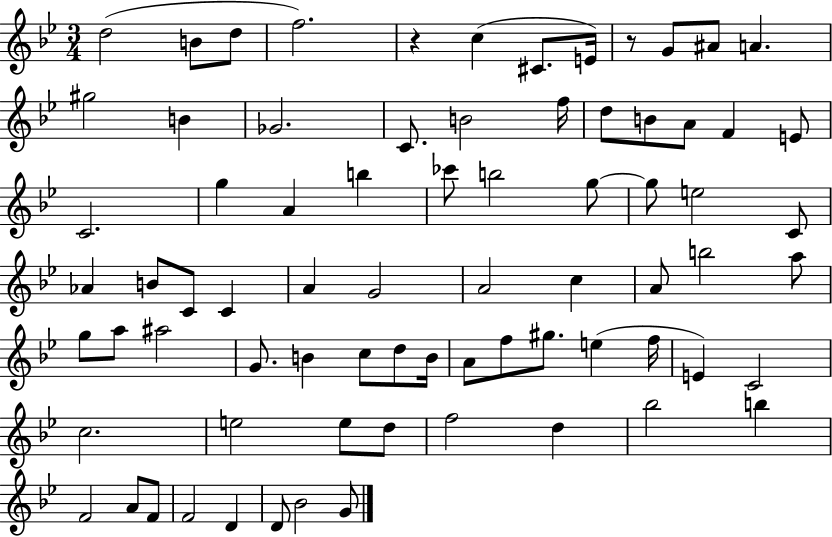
X:1
T:
M:3/4
L:1/8
K:Bb
(d4 =B d | f6) | z2 (c2 ^C3/2 =E/2) | z G ^A =A3 |
^g4 =B2 | _G6 | C3/2 =B4 f/2 | d =B A F2 =E |
C6 | g2 A2 =b2 | _c' =b4 g- | g =e4 C |
_A2 =B C C2 | A2 G4 | A4 c2 | A =b4 a |
g a ^a4 | G3/2 =B2 c d =B/2 | A f ^g3/2 (=e2 f/2 | =E2) C4 |
c6 | =e4 =e d | f4 d2 | b4 =b2 |
F4 A F | F4 D2 | D B4 G |]